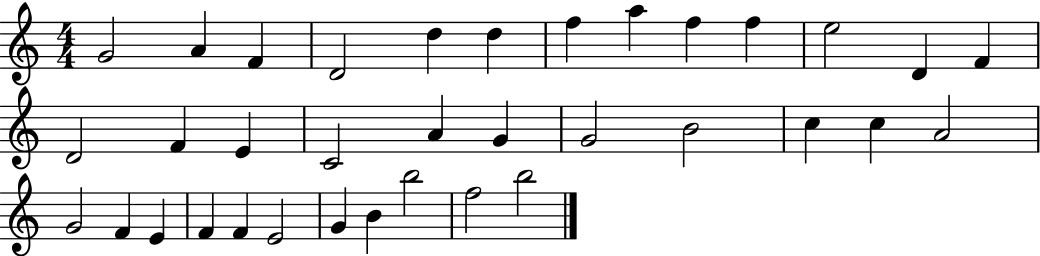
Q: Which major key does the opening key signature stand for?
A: C major